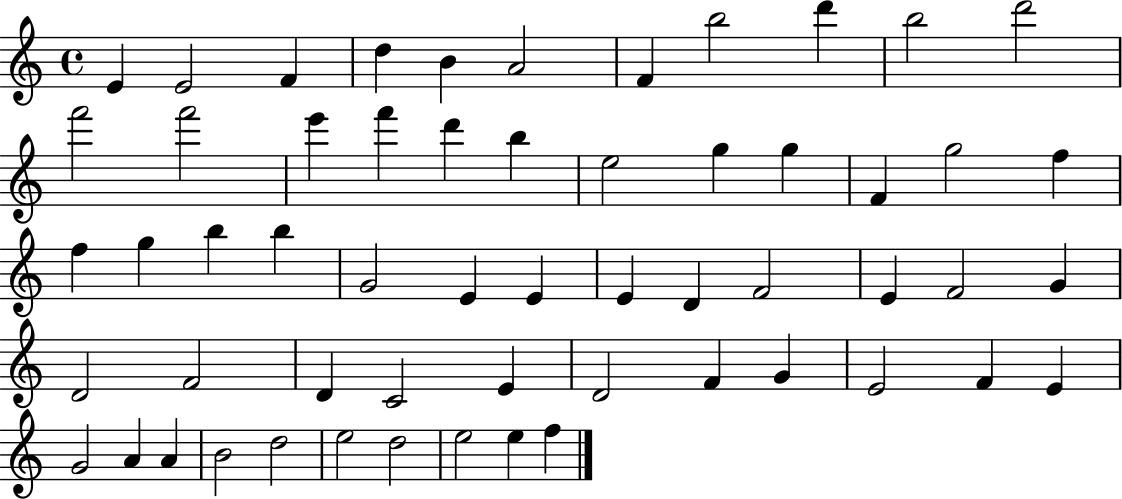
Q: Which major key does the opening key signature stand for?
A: C major